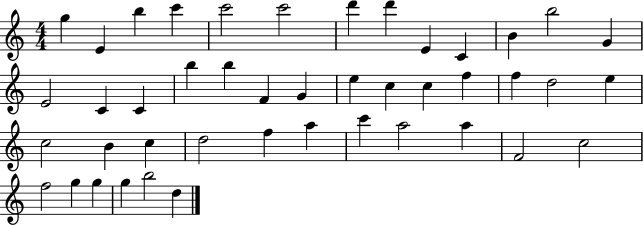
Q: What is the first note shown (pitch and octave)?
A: G5